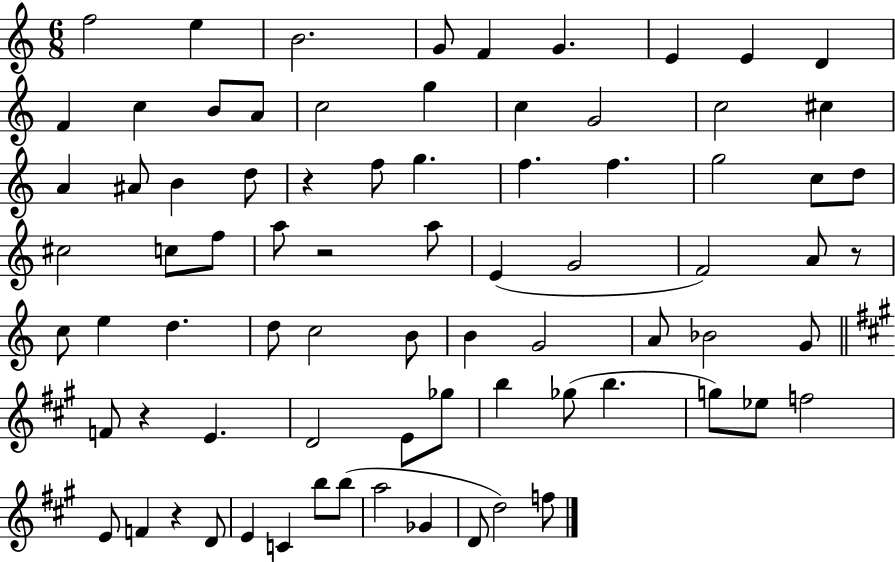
F5/h E5/q B4/h. G4/e F4/q G4/q. E4/q E4/q D4/q F4/q C5/q B4/e A4/e C5/h G5/q C5/q G4/h C5/h C#5/q A4/q A#4/e B4/q D5/e R/q F5/e G5/q. F5/q. F5/q. G5/h C5/e D5/e C#5/h C5/e F5/e A5/e R/h A5/e E4/q G4/h F4/h A4/e R/e C5/e E5/q D5/q. D5/e C5/h B4/e B4/q G4/h A4/e Bb4/h G4/e F4/e R/q E4/q. D4/h E4/e Gb5/e B5/q Gb5/e B5/q. G5/e Eb5/e F5/h E4/e F4/q R/q D4/e E4/q C4/q B5/e B5/e A5/h Gb4/q D4/e D5/h F5/e